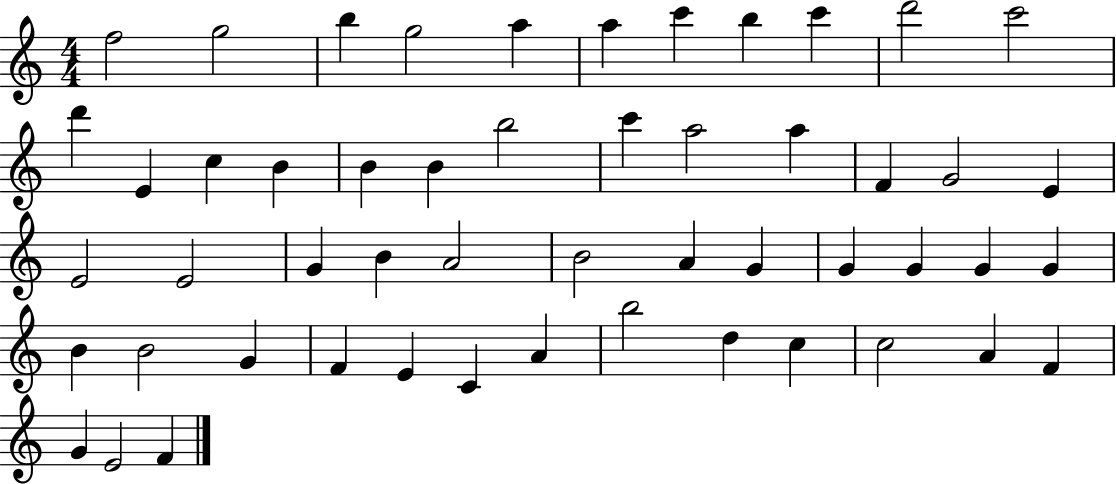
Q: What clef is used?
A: treble